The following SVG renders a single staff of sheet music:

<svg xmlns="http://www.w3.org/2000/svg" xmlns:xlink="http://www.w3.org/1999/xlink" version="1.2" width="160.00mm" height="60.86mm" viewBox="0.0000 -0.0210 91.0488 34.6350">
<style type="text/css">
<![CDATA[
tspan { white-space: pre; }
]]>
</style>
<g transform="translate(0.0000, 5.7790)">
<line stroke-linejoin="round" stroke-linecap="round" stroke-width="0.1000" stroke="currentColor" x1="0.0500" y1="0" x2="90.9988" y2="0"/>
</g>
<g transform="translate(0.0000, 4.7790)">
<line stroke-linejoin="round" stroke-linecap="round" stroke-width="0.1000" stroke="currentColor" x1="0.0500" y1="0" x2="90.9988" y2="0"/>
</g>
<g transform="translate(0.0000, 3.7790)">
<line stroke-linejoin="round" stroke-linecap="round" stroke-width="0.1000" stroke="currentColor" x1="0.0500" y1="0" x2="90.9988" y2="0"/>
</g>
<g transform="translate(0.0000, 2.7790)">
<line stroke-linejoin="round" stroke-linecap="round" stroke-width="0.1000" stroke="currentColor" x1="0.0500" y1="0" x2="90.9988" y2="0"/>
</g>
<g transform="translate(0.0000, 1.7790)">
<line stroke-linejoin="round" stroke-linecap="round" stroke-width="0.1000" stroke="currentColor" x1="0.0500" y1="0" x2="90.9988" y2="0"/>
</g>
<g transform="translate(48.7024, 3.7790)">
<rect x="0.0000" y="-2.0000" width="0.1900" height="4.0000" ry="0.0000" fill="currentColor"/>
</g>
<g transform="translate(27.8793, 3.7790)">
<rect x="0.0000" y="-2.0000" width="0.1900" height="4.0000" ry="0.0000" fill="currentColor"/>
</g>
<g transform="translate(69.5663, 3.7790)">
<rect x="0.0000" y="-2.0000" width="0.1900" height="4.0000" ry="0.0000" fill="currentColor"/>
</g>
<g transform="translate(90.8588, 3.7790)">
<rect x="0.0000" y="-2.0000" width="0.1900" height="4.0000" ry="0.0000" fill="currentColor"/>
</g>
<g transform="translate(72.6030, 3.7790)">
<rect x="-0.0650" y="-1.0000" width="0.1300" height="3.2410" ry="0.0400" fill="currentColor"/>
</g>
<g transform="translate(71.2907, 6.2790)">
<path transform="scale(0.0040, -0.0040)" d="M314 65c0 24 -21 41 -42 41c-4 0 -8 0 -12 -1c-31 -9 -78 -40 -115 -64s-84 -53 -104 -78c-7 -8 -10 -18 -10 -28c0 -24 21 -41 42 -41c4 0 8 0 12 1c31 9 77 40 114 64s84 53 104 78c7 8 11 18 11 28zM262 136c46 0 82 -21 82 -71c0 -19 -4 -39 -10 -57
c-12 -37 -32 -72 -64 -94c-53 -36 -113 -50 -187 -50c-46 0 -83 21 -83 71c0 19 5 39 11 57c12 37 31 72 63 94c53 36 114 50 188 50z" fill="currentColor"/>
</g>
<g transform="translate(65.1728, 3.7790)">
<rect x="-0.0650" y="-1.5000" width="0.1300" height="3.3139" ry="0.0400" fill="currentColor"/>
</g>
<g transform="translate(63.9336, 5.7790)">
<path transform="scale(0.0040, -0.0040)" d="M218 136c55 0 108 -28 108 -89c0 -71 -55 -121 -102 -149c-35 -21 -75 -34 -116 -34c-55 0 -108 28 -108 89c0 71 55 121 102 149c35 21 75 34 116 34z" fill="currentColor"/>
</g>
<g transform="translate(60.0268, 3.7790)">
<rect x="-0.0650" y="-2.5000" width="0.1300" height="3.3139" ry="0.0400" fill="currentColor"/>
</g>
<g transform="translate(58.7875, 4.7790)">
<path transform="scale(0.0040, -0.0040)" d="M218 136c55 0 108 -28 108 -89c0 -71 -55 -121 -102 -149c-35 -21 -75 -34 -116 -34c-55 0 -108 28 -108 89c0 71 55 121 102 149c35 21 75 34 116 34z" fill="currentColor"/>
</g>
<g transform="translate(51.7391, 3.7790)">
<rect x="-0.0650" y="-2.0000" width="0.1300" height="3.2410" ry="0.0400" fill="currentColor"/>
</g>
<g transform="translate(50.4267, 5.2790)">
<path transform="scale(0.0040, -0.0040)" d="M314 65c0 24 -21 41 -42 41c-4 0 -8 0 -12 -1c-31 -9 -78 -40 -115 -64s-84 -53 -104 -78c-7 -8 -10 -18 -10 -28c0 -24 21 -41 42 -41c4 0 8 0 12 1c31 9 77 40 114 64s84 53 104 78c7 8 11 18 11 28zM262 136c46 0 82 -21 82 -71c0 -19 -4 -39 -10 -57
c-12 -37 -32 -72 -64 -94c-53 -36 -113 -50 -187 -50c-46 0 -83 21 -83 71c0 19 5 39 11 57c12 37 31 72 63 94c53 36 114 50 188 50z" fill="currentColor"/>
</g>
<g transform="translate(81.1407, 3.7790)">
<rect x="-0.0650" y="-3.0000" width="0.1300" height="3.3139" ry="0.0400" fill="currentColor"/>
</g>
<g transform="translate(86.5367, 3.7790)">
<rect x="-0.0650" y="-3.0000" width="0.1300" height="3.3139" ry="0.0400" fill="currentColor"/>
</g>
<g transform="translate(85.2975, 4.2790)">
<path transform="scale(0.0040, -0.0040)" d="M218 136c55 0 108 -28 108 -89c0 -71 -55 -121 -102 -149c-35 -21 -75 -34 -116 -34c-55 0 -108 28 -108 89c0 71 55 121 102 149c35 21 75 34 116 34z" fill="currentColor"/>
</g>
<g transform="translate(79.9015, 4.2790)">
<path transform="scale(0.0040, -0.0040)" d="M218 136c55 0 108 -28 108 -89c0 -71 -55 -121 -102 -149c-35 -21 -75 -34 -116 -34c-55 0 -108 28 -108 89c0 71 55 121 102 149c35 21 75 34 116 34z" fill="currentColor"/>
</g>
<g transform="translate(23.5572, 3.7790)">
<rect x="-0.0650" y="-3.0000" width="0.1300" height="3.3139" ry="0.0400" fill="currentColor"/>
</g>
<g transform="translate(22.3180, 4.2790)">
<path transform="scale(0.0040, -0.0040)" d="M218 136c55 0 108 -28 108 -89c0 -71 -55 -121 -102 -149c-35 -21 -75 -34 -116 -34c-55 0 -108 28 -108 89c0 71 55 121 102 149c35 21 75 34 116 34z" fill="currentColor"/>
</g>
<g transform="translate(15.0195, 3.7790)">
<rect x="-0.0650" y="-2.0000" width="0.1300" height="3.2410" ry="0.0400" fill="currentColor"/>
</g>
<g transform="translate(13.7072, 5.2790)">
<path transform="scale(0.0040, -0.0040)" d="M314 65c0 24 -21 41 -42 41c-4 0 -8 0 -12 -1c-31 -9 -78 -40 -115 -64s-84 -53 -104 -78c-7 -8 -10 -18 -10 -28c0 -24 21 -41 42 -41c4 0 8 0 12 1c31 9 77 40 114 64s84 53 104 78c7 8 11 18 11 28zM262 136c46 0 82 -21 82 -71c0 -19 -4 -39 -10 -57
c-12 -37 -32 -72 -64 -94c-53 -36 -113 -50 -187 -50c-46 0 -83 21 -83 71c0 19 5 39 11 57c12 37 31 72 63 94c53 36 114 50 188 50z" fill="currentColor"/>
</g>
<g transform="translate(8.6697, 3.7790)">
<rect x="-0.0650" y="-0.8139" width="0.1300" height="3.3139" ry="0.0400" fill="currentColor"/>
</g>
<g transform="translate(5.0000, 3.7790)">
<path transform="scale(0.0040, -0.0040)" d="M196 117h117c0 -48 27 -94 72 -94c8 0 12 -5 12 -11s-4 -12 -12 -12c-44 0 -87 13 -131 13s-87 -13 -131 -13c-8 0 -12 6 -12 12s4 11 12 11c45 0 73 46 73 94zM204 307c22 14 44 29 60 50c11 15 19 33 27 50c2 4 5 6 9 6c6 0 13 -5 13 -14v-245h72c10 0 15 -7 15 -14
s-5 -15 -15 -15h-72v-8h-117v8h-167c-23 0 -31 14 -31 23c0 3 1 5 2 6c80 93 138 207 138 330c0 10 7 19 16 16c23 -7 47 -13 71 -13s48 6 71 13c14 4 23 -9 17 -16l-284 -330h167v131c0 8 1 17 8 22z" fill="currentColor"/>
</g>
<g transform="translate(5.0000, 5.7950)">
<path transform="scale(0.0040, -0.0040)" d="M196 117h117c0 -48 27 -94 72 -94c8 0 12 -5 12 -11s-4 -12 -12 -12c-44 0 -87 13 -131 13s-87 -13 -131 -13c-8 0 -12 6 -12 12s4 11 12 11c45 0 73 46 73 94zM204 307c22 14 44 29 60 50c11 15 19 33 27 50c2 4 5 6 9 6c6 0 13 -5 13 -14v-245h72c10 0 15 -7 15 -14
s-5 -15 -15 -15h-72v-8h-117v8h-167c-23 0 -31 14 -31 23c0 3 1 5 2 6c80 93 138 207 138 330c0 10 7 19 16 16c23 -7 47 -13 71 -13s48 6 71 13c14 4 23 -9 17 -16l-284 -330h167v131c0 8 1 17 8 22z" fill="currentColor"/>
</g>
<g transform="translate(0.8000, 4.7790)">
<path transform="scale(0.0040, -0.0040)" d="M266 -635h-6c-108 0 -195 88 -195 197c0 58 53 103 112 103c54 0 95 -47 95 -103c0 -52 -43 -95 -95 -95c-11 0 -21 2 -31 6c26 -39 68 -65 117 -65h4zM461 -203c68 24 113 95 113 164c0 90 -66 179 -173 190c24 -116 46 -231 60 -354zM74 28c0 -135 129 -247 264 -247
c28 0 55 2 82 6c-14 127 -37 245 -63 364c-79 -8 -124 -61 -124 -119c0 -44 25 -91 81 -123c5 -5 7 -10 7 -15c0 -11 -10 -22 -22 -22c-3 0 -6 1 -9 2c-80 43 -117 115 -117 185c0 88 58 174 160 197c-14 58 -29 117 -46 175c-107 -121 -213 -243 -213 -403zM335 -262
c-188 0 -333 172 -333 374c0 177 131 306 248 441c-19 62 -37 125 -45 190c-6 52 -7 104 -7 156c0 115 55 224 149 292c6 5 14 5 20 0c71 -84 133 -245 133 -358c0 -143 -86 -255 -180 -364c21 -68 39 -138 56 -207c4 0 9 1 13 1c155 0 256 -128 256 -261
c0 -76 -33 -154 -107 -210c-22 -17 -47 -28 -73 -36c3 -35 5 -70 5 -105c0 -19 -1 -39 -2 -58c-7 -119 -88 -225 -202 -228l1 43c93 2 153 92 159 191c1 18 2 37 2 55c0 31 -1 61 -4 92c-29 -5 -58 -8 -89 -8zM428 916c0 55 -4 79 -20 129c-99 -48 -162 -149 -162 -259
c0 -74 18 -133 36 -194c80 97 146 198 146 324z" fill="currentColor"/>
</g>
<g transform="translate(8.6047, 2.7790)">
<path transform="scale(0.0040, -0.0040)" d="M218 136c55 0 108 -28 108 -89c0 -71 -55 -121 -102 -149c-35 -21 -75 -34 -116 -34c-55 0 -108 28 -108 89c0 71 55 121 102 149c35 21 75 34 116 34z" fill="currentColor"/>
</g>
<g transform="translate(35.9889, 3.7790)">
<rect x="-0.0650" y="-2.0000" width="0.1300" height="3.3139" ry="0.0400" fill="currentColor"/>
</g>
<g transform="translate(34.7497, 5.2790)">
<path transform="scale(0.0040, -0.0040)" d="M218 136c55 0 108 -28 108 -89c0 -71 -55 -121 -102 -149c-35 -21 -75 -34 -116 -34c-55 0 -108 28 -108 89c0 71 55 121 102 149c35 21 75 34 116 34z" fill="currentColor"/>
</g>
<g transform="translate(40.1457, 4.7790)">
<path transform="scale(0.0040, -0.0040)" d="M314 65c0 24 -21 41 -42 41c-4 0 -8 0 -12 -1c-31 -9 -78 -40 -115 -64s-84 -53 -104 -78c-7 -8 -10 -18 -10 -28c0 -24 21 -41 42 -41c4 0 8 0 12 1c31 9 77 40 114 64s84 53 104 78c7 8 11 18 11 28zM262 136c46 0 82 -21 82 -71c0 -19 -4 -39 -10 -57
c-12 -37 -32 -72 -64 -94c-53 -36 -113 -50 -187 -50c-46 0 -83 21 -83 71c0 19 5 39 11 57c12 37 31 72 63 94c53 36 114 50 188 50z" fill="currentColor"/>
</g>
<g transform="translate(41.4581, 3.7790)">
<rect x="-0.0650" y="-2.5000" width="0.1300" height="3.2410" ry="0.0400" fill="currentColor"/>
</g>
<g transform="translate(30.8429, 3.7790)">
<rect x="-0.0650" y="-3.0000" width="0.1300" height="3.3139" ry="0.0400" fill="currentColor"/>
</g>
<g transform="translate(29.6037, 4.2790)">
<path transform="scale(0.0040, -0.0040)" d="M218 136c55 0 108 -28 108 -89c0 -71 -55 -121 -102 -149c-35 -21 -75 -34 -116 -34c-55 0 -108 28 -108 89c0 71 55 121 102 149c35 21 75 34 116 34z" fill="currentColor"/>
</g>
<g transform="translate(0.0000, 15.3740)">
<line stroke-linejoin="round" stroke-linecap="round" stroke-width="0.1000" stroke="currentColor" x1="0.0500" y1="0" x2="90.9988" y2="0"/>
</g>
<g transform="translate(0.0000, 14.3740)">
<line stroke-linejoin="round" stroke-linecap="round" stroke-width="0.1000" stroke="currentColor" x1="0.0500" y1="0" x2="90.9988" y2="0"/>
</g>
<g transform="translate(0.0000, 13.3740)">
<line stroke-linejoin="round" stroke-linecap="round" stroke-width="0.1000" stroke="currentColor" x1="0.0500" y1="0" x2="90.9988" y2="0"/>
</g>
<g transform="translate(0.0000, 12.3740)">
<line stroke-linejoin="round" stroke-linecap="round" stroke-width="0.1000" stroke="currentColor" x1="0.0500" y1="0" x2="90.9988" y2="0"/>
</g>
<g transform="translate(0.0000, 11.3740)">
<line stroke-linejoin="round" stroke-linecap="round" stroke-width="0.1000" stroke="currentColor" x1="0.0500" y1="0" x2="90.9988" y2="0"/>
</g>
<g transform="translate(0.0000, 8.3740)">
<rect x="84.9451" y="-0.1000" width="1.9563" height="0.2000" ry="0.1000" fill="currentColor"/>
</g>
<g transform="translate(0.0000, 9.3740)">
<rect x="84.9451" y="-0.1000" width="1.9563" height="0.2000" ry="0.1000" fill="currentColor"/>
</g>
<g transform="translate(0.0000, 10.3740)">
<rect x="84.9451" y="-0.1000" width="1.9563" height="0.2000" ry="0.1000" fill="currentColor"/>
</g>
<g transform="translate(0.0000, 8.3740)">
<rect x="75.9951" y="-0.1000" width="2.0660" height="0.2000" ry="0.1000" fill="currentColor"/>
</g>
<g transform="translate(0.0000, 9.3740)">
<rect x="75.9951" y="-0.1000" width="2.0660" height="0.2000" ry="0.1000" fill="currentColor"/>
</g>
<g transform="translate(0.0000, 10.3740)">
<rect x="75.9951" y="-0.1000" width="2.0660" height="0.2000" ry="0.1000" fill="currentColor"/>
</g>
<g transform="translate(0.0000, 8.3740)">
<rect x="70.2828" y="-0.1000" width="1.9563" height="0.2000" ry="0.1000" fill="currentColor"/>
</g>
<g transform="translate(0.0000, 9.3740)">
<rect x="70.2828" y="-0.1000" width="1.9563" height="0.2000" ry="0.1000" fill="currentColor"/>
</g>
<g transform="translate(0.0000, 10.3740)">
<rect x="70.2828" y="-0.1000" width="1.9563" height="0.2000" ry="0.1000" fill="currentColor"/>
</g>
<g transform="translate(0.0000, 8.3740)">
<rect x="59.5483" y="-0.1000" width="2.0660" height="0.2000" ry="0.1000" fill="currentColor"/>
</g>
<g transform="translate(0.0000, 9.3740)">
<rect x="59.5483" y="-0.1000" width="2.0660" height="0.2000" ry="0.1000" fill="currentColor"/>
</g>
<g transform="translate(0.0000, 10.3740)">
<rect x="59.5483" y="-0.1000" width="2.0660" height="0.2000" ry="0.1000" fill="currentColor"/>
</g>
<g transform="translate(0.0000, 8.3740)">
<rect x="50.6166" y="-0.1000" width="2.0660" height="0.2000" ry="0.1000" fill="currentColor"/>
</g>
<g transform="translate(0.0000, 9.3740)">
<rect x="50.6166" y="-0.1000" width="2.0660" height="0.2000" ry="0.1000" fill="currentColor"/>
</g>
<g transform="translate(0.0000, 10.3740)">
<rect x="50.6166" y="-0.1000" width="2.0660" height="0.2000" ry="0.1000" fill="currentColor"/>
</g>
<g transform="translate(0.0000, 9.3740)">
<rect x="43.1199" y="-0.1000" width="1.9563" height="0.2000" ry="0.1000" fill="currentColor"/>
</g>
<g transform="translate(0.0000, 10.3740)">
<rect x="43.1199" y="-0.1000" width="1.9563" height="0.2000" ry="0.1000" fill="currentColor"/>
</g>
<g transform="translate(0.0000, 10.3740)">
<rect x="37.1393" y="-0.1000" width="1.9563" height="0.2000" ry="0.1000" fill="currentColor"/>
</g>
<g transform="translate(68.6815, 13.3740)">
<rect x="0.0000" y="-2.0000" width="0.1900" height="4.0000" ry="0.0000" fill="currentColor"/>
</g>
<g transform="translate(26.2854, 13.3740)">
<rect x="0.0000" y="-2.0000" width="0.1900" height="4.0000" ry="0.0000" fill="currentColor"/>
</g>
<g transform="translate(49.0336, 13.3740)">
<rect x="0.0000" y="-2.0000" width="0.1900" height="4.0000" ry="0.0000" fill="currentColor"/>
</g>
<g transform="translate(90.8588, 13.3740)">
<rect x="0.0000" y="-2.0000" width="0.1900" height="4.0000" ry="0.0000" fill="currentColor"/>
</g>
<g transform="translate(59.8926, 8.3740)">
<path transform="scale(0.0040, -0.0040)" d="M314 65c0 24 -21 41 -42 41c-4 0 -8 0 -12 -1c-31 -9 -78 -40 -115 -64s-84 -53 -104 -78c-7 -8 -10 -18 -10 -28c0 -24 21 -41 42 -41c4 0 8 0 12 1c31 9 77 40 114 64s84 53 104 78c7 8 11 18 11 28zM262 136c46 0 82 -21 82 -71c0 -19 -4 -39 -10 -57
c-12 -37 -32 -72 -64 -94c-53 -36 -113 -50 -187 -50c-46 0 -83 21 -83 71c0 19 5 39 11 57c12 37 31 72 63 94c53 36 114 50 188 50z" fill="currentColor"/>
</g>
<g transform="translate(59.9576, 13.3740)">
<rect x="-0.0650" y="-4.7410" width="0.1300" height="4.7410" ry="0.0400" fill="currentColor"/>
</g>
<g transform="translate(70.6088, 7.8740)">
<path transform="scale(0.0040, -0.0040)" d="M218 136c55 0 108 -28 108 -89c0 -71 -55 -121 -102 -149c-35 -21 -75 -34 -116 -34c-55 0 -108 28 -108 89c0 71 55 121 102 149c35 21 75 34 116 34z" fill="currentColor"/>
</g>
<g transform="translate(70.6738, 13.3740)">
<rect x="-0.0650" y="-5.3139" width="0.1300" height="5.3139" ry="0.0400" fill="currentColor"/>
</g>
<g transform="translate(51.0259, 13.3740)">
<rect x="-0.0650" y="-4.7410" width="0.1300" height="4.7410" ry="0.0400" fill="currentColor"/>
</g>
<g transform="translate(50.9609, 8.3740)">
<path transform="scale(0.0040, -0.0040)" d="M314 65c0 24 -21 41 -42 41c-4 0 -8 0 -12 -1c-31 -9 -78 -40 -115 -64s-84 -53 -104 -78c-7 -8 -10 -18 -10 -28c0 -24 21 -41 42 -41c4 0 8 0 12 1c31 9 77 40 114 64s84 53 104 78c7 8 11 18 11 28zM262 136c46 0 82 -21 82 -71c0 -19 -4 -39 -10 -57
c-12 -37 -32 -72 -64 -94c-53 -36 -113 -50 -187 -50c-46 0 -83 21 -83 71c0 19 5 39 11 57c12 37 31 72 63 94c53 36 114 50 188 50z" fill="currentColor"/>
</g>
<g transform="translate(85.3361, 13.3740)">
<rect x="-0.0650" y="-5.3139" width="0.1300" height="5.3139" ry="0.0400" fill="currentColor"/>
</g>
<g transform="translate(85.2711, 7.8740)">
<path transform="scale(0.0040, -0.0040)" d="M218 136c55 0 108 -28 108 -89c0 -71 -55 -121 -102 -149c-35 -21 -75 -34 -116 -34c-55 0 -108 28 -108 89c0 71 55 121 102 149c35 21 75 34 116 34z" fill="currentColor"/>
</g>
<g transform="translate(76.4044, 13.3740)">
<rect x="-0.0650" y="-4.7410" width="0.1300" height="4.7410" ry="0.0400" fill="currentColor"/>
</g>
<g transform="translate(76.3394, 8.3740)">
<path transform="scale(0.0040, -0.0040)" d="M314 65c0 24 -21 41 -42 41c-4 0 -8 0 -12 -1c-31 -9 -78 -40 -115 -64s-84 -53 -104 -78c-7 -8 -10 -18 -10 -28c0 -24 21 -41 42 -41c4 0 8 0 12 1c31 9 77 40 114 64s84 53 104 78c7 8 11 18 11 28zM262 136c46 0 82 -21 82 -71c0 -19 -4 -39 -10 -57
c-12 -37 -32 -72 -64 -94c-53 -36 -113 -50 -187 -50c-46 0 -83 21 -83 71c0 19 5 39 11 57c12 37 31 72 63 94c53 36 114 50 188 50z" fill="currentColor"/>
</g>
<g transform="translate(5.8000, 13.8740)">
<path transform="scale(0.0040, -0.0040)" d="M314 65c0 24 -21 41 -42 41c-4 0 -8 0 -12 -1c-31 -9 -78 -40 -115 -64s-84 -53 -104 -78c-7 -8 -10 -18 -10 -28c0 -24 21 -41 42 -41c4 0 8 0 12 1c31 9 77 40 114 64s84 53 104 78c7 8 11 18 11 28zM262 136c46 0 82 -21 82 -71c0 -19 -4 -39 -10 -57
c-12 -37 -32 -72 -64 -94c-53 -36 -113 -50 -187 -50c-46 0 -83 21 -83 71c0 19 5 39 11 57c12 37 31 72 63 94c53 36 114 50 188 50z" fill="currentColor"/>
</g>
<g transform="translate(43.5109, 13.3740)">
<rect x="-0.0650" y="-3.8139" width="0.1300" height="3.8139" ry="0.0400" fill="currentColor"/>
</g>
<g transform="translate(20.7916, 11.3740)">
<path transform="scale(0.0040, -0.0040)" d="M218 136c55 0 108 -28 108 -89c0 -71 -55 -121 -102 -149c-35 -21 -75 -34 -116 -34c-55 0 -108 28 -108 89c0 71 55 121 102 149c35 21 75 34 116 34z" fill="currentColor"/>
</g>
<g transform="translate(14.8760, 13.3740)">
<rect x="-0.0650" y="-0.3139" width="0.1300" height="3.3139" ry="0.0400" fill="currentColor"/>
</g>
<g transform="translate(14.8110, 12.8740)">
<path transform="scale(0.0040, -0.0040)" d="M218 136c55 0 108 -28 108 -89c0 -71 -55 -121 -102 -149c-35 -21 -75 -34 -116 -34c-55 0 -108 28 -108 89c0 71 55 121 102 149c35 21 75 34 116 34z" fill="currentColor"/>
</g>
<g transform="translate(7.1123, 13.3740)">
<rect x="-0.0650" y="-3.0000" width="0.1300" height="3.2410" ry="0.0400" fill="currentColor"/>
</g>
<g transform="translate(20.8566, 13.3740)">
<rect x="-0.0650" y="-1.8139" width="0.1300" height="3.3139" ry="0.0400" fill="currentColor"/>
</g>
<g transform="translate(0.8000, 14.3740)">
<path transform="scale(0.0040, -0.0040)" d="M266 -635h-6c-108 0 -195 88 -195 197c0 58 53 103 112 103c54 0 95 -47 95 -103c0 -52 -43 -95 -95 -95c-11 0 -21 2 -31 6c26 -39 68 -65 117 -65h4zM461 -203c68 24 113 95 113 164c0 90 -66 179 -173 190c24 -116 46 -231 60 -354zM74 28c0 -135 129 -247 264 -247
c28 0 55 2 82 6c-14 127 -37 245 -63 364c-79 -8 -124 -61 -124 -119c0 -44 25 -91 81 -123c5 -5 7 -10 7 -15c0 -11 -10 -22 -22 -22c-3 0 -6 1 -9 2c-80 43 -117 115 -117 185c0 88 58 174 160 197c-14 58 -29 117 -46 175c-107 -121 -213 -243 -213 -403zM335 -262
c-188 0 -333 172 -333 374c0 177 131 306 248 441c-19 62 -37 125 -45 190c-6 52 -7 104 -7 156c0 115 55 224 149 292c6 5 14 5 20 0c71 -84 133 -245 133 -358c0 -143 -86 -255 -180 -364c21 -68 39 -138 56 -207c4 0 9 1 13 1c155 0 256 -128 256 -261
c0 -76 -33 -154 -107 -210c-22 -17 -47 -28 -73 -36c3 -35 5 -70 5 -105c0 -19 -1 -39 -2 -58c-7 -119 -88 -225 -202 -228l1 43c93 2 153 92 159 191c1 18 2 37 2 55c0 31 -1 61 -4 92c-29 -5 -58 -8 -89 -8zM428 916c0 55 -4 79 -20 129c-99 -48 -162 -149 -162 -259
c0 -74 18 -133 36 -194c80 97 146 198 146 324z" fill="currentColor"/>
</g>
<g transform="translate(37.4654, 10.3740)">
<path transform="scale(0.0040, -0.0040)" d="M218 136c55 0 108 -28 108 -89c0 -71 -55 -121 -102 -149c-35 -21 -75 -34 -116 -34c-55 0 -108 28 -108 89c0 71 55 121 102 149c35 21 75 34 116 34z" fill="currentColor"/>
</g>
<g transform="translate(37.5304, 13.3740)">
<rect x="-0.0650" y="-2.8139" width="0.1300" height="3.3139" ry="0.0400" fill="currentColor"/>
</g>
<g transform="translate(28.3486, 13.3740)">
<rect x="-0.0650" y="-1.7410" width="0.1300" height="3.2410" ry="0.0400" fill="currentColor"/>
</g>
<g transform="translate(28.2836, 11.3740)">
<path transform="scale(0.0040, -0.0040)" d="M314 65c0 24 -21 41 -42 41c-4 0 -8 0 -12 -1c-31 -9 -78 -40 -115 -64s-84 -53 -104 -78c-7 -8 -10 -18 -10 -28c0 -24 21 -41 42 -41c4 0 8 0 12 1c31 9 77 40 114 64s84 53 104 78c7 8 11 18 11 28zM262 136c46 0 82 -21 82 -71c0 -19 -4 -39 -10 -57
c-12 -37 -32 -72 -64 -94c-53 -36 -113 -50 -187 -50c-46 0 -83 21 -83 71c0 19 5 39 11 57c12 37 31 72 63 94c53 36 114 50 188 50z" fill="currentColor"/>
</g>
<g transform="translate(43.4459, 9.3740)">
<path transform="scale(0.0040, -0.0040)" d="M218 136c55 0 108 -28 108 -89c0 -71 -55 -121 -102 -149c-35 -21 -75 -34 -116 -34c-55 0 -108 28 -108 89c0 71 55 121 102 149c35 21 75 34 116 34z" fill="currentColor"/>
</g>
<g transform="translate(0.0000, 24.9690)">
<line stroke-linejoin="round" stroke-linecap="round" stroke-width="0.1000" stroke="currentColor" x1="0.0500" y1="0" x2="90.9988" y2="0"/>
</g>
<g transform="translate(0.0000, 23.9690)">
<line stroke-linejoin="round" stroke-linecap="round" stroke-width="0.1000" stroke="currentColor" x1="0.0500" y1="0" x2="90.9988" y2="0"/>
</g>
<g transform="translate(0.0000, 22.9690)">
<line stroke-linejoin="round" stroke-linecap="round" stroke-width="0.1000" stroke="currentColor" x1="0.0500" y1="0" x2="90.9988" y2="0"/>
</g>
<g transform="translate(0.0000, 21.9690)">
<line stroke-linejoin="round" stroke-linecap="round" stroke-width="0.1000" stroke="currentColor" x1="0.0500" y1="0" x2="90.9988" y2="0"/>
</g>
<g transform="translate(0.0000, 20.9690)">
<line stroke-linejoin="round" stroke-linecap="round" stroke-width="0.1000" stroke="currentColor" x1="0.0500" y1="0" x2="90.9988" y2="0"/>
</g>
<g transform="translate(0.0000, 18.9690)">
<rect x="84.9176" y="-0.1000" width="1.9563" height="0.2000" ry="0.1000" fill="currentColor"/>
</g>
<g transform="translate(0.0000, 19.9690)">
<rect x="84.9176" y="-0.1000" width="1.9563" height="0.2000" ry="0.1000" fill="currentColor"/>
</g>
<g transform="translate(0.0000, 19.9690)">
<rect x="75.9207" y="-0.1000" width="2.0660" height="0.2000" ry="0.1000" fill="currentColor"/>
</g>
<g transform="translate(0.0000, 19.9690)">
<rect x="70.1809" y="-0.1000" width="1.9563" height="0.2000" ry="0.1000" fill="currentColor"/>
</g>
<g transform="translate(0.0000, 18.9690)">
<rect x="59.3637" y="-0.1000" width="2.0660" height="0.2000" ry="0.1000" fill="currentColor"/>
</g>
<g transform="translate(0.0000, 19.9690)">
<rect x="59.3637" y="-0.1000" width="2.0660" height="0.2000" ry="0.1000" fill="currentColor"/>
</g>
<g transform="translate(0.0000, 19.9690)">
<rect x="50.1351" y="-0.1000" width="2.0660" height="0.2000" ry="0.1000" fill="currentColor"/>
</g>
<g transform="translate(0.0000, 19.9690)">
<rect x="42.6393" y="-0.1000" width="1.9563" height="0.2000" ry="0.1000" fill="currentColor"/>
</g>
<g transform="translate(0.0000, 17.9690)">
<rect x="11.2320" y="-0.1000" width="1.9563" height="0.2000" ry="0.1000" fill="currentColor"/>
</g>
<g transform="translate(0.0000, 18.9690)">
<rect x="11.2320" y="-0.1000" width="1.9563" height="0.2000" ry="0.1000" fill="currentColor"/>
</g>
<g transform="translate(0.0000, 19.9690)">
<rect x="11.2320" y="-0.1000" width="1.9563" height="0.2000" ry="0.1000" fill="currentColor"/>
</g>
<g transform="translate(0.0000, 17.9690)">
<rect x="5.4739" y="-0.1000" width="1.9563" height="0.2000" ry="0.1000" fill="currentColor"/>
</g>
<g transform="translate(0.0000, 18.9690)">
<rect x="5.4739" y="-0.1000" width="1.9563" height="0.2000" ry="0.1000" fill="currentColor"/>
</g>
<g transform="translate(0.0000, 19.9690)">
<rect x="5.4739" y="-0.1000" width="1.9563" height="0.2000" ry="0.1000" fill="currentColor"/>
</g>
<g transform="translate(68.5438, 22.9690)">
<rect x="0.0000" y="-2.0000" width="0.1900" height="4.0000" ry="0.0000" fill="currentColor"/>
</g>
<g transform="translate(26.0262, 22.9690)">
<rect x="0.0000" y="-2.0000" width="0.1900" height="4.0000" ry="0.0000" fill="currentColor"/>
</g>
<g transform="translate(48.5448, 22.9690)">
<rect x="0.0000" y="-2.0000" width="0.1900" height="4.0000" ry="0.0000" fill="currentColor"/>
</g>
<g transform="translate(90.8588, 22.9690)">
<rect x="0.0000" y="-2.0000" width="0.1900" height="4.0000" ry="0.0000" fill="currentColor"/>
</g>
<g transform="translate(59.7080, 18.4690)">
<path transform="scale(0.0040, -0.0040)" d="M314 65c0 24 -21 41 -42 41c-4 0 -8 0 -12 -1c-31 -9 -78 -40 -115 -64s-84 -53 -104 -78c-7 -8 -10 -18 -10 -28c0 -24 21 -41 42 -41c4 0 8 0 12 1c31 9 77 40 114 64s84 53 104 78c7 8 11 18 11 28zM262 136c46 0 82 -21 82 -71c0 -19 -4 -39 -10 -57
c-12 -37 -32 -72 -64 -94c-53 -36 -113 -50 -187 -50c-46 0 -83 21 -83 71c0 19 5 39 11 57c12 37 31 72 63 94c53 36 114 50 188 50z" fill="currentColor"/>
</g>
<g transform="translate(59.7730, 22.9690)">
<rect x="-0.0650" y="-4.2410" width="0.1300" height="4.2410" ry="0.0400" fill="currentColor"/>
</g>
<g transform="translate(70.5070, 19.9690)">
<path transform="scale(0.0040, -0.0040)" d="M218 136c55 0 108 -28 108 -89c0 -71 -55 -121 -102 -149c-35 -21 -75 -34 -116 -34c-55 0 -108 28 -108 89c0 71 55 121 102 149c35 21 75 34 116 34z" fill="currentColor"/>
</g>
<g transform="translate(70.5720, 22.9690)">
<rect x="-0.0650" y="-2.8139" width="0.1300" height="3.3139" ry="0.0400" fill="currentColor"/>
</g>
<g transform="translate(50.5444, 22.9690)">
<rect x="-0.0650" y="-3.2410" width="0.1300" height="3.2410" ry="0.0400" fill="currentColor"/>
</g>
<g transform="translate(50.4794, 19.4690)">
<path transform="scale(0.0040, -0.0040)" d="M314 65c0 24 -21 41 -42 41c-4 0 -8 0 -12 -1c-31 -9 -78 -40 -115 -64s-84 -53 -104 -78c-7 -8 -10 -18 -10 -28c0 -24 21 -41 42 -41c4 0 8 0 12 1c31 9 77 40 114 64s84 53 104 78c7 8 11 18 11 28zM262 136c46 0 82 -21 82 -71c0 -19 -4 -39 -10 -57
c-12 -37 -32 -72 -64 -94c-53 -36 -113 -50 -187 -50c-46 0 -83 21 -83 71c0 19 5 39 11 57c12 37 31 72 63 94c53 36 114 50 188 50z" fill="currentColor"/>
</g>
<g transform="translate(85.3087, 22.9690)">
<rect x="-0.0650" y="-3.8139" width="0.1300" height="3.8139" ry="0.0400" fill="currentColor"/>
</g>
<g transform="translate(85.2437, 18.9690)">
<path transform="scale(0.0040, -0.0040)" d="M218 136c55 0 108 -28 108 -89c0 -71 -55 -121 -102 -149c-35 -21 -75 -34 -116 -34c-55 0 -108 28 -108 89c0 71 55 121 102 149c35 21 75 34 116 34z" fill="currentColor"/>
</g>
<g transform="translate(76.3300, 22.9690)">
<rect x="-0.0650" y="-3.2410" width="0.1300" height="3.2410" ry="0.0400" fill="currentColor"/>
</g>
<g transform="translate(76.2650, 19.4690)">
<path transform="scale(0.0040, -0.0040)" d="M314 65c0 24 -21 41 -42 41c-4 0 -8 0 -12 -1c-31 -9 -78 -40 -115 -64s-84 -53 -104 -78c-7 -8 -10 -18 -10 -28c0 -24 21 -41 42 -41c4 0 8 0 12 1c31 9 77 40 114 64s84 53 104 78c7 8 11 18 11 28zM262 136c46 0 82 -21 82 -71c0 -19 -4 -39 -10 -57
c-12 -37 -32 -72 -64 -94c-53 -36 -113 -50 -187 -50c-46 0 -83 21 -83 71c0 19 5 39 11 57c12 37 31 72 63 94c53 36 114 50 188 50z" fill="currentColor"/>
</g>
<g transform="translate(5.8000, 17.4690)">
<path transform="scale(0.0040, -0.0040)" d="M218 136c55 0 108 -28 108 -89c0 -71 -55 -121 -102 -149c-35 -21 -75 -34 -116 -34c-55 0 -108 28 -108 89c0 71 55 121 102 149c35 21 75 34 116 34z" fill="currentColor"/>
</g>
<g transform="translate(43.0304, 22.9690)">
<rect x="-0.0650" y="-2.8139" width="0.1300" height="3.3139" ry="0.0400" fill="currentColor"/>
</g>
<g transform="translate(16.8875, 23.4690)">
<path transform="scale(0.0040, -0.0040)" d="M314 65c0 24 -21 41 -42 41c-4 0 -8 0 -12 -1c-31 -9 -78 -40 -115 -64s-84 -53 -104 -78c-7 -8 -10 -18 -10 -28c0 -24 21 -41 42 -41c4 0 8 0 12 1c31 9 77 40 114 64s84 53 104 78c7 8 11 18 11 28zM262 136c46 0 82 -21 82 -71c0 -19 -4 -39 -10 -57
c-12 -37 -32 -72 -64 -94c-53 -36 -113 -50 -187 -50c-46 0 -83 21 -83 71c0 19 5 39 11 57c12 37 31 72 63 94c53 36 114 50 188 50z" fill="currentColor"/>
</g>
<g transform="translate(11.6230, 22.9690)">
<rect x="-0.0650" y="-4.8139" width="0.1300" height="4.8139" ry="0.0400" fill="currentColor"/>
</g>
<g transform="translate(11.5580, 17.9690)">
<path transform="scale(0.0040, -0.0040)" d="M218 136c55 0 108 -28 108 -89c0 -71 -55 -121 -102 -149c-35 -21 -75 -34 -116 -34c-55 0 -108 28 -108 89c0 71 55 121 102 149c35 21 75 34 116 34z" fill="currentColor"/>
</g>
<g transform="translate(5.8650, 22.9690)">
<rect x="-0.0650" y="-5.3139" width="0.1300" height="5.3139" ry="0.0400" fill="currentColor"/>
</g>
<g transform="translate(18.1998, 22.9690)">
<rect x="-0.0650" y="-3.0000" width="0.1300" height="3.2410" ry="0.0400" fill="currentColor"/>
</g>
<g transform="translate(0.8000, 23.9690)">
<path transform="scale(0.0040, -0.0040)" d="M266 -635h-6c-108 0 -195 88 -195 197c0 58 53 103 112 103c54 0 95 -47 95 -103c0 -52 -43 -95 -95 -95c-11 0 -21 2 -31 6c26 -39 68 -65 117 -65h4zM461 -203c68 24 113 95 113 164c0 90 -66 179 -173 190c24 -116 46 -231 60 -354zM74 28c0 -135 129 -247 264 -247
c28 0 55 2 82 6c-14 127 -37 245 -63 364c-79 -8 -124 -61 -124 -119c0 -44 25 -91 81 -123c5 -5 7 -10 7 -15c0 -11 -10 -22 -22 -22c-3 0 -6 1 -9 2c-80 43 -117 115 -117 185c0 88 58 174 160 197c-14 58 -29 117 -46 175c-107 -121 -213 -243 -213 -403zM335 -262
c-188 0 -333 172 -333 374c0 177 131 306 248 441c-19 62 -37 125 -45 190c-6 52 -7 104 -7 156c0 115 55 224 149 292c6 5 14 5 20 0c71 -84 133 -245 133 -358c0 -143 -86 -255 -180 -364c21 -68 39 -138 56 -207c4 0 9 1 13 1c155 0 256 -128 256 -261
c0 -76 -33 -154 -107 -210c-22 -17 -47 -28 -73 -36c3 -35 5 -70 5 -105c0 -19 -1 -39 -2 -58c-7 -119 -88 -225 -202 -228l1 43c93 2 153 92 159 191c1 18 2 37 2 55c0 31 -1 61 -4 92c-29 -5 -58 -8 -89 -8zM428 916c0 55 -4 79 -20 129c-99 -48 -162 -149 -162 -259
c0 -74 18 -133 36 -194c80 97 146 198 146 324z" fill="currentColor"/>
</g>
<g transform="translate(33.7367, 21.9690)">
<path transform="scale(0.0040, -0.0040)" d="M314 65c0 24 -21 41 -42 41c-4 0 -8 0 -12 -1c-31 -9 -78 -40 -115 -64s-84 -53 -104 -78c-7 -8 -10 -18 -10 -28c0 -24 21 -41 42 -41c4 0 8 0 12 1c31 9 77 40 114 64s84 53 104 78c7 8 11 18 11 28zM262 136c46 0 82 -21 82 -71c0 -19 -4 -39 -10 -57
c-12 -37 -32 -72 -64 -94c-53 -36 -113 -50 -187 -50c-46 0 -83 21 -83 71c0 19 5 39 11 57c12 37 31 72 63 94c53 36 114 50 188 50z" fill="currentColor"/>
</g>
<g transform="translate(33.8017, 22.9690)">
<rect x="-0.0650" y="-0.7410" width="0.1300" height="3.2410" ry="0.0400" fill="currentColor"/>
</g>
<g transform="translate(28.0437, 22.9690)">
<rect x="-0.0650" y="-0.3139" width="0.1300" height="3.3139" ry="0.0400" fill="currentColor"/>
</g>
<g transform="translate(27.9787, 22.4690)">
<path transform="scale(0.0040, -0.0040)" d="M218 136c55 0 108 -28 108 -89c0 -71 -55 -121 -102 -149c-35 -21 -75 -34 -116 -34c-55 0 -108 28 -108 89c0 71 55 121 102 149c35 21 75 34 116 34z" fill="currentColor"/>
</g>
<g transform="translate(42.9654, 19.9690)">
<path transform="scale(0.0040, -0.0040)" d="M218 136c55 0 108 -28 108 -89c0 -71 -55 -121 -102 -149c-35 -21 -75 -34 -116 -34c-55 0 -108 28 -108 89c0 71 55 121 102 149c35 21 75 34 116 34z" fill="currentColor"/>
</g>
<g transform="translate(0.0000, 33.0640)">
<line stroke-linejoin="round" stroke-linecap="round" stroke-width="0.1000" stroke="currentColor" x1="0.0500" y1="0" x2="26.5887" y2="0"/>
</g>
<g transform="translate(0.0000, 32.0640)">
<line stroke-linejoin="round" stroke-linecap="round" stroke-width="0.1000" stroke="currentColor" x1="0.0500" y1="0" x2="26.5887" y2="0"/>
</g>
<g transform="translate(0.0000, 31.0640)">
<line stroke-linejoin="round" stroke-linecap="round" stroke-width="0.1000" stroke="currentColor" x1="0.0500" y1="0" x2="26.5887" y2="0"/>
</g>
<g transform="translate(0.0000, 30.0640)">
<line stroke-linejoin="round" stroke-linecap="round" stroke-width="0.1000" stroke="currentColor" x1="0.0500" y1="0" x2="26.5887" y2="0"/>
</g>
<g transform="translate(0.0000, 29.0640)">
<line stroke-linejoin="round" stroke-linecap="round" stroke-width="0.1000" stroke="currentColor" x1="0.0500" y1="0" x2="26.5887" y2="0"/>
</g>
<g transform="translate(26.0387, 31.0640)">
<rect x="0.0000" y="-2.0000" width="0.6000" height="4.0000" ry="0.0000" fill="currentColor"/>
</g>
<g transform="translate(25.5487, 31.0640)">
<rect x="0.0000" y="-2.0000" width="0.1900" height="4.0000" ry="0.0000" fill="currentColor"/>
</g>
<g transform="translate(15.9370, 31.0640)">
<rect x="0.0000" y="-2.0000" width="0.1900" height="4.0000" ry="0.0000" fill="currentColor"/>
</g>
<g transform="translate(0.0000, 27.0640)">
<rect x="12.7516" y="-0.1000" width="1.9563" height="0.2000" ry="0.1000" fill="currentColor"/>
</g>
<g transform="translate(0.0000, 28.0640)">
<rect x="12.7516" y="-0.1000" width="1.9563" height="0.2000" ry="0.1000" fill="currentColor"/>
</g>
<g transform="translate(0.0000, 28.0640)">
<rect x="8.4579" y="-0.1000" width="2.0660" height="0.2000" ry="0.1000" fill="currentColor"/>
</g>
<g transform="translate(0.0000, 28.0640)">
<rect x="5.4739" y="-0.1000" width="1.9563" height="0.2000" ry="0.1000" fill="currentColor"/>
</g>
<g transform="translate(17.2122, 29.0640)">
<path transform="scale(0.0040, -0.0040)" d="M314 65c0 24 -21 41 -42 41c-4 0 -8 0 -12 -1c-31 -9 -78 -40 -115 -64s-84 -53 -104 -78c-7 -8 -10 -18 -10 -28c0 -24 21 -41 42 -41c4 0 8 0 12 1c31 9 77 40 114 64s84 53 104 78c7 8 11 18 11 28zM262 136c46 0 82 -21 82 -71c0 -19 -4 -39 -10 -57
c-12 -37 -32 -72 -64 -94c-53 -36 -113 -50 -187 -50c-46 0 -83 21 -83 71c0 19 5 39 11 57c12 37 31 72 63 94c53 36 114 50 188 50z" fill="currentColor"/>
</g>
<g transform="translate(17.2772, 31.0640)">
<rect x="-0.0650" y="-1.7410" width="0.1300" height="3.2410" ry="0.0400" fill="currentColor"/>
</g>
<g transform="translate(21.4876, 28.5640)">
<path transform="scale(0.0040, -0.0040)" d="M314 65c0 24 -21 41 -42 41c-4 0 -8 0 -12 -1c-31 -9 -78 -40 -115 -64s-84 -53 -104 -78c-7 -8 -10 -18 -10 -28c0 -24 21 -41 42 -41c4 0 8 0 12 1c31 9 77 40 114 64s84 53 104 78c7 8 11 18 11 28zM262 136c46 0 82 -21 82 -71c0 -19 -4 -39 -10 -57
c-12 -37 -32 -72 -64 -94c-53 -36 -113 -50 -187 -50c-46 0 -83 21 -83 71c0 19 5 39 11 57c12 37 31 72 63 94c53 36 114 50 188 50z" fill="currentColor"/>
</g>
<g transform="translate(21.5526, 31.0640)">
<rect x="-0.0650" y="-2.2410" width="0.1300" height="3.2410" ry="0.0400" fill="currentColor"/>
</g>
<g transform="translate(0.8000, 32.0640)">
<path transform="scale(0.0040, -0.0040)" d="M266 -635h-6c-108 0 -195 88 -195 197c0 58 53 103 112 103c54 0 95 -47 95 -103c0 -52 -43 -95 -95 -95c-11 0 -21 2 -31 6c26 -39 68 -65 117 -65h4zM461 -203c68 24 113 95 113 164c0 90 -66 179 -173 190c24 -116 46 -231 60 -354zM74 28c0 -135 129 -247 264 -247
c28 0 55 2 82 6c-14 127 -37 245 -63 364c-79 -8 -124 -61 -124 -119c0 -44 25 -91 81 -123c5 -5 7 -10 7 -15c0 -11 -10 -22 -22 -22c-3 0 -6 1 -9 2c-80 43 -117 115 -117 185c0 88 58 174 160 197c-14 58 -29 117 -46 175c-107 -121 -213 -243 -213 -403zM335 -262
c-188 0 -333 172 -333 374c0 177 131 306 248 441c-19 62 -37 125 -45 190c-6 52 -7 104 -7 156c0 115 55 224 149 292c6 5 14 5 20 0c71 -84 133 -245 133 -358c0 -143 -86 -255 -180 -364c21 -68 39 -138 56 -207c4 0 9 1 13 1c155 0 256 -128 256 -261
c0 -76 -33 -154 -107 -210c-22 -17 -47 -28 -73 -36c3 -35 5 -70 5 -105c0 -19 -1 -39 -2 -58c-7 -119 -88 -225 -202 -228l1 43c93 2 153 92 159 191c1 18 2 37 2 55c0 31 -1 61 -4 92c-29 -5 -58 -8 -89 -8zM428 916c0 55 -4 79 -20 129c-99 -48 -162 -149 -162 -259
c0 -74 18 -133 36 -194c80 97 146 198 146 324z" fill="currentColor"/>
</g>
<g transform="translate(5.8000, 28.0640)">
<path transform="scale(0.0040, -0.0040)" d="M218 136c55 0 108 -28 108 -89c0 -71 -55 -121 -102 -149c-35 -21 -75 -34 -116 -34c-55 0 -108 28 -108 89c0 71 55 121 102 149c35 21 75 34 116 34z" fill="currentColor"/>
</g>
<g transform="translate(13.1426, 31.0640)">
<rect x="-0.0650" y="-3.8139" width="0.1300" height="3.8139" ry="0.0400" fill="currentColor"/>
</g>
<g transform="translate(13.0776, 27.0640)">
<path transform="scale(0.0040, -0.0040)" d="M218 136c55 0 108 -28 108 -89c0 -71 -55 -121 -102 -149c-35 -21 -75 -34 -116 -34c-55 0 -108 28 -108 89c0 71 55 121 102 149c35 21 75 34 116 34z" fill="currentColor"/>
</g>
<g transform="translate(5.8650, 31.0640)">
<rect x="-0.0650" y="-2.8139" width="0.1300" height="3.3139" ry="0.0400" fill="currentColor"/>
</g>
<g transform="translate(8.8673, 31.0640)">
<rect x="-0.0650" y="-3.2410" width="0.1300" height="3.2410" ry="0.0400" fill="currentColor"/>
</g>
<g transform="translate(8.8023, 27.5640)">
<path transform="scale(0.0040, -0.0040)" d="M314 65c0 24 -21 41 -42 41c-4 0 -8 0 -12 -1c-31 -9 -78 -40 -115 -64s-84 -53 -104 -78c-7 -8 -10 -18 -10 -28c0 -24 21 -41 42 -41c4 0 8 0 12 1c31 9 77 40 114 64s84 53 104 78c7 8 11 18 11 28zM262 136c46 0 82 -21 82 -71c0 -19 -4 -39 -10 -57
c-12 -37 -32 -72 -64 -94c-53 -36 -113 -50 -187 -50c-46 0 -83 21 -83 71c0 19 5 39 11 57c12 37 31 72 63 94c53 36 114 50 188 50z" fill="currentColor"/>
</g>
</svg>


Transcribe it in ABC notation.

X:1
T:
M:4/4
L:1/8
K:C
d2 F4 A2 | A2 F2 G4 | F4 G2 E2 | D4 A2 A2 |
A4 c2 f2 | f4 a2 c'2 | e'4 e'4 | f'2 e'4 f'2 |
f'2 e'2 A4 | c2 d4 a2 | b4 d'4 | a2 b4 c'2 |
a2 b4 c'2 | f4 g4 |]